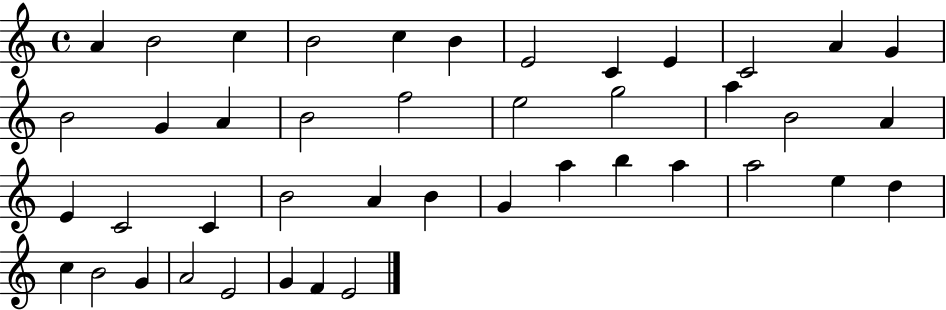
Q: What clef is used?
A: treble